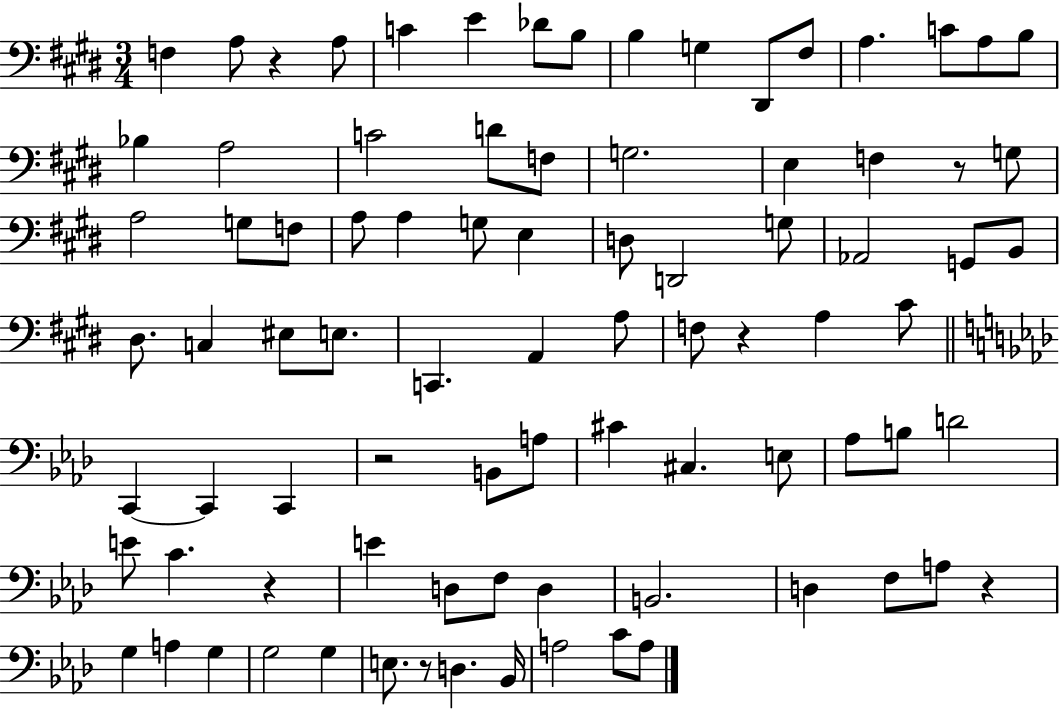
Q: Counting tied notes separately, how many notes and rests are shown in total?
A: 86